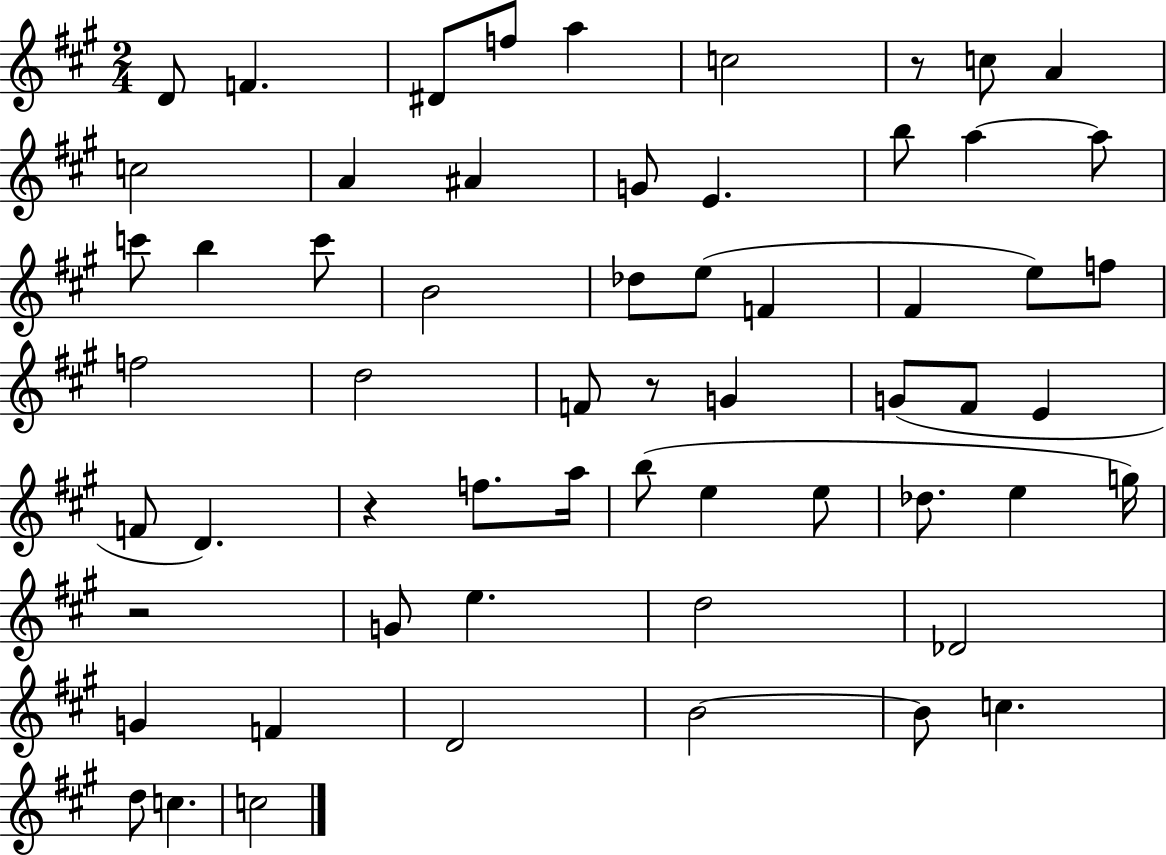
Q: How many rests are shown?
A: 4